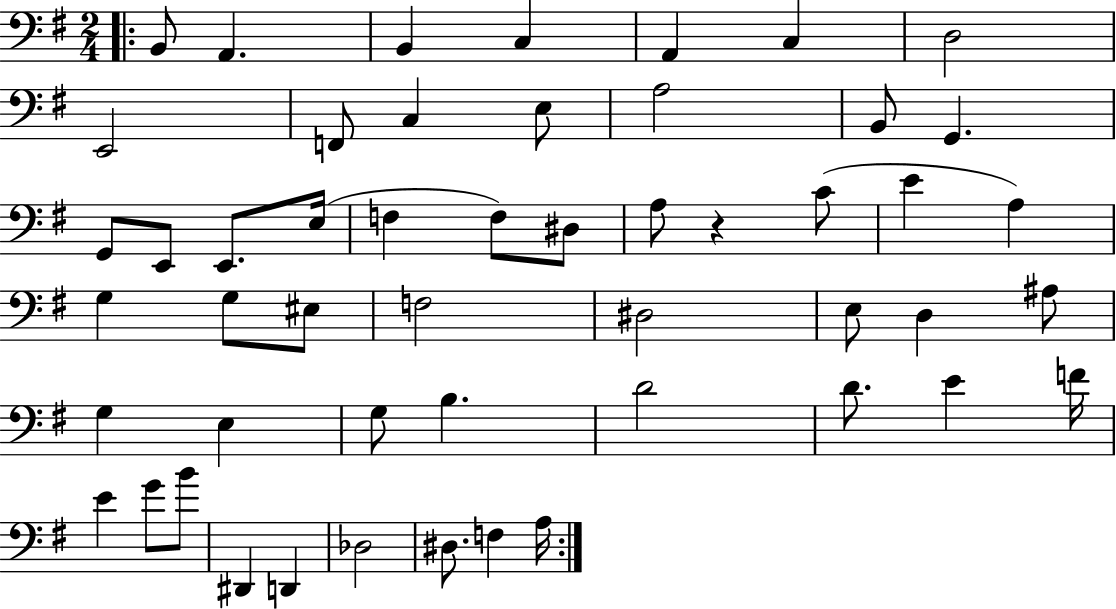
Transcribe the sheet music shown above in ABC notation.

X:1
T:
M:2/4
L:1/8
K:G clef=bass
|: B,, A,,3 | B,,2 C,2 | A,,2 C,2 | D,4 |
E,,4 | =F,, C,2 E, | A,4 | B,, G,,3 |
G,, E,, E,,3/2 (E,/2 | =F,2 =F,) ^D, | A, z2 (C | E2 A,2) |
G,2 G, ^E, | =F,4 | ^D,4 | E, D,2 ^A, |
G,2 E,2 | G, B,3 | D4 | D3/2 E2 =F/2 |
E2 G B | ^D,,2 =D,,2 | _D,4 | ^D,3/2 =F,2 A,/2 :|